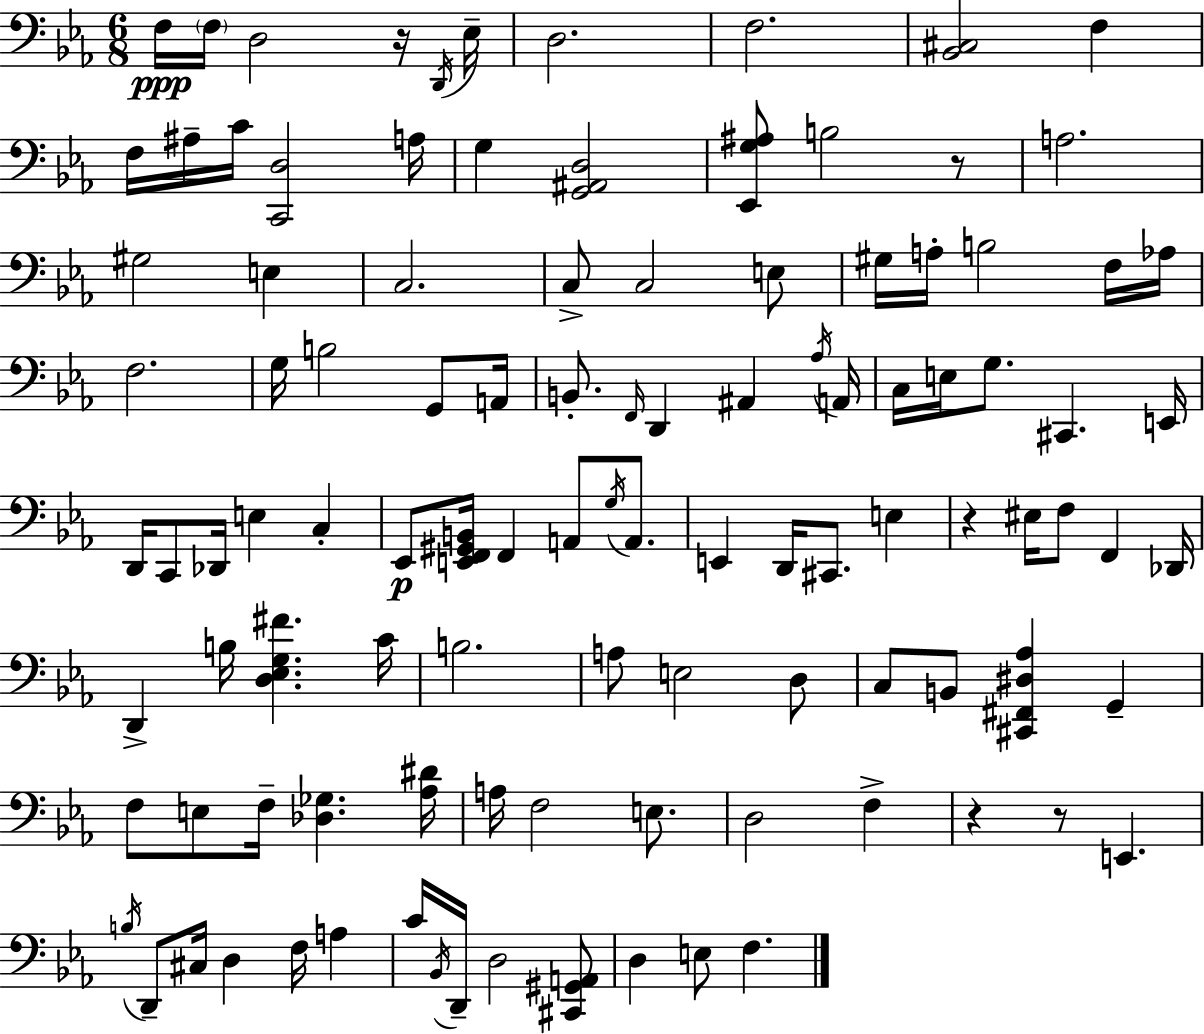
F3/s F3/s D3/h R/s {D2/s} Eb3/s D3/h. F3/h. [Bb2,C#3]/h F3/q F3/s A#3/s C4/s [C2,D3]/h A3/s G3/q [G2,A#2,D3]/h [Eb2,G3,A#3]/e B3/h R/e A3/h. G#3/h E3/q C3/h. C3/e C3/h E3/e G#3/s A3/s B3/h F3/s Ab3/s F3/h. G3/s B3/h G2/e A2/s B2/e. {F2/s} D2/q A#2/q {Ab3/s} A2/s C3/s E3/s G3/e. C#2/q. E2/s D2/s C2/e Db2/s E3/q C3/q Eb2/e [E2,F2,G#2,B2]/s F2/q A2/e {G3/s} A2/e. E2/q D2/s C#2/e. E3/q R/q E#3/s F3/e F2/q Db2/s D2/q B3/s [D3,Eb3,G3,F#4]/q. C4/s B3/h. A3/e E3/h D3/e C3/e B2/e [C#2,F#2,D#3,Ab3]/q G2/q F3/e E3/e F3/s [Db3,Gb3]/q. [Ab3,D#4]/s A3/s F3/h E3/e. D3/h F3/q R/q R/e E2/q. {B3/s} D2/e C#3/s D3/q F3/s A3/q C4/s {Bb2/s} D2/s D3/h [C#2,G#2,A2]/e D3/q E3/e F3/q.